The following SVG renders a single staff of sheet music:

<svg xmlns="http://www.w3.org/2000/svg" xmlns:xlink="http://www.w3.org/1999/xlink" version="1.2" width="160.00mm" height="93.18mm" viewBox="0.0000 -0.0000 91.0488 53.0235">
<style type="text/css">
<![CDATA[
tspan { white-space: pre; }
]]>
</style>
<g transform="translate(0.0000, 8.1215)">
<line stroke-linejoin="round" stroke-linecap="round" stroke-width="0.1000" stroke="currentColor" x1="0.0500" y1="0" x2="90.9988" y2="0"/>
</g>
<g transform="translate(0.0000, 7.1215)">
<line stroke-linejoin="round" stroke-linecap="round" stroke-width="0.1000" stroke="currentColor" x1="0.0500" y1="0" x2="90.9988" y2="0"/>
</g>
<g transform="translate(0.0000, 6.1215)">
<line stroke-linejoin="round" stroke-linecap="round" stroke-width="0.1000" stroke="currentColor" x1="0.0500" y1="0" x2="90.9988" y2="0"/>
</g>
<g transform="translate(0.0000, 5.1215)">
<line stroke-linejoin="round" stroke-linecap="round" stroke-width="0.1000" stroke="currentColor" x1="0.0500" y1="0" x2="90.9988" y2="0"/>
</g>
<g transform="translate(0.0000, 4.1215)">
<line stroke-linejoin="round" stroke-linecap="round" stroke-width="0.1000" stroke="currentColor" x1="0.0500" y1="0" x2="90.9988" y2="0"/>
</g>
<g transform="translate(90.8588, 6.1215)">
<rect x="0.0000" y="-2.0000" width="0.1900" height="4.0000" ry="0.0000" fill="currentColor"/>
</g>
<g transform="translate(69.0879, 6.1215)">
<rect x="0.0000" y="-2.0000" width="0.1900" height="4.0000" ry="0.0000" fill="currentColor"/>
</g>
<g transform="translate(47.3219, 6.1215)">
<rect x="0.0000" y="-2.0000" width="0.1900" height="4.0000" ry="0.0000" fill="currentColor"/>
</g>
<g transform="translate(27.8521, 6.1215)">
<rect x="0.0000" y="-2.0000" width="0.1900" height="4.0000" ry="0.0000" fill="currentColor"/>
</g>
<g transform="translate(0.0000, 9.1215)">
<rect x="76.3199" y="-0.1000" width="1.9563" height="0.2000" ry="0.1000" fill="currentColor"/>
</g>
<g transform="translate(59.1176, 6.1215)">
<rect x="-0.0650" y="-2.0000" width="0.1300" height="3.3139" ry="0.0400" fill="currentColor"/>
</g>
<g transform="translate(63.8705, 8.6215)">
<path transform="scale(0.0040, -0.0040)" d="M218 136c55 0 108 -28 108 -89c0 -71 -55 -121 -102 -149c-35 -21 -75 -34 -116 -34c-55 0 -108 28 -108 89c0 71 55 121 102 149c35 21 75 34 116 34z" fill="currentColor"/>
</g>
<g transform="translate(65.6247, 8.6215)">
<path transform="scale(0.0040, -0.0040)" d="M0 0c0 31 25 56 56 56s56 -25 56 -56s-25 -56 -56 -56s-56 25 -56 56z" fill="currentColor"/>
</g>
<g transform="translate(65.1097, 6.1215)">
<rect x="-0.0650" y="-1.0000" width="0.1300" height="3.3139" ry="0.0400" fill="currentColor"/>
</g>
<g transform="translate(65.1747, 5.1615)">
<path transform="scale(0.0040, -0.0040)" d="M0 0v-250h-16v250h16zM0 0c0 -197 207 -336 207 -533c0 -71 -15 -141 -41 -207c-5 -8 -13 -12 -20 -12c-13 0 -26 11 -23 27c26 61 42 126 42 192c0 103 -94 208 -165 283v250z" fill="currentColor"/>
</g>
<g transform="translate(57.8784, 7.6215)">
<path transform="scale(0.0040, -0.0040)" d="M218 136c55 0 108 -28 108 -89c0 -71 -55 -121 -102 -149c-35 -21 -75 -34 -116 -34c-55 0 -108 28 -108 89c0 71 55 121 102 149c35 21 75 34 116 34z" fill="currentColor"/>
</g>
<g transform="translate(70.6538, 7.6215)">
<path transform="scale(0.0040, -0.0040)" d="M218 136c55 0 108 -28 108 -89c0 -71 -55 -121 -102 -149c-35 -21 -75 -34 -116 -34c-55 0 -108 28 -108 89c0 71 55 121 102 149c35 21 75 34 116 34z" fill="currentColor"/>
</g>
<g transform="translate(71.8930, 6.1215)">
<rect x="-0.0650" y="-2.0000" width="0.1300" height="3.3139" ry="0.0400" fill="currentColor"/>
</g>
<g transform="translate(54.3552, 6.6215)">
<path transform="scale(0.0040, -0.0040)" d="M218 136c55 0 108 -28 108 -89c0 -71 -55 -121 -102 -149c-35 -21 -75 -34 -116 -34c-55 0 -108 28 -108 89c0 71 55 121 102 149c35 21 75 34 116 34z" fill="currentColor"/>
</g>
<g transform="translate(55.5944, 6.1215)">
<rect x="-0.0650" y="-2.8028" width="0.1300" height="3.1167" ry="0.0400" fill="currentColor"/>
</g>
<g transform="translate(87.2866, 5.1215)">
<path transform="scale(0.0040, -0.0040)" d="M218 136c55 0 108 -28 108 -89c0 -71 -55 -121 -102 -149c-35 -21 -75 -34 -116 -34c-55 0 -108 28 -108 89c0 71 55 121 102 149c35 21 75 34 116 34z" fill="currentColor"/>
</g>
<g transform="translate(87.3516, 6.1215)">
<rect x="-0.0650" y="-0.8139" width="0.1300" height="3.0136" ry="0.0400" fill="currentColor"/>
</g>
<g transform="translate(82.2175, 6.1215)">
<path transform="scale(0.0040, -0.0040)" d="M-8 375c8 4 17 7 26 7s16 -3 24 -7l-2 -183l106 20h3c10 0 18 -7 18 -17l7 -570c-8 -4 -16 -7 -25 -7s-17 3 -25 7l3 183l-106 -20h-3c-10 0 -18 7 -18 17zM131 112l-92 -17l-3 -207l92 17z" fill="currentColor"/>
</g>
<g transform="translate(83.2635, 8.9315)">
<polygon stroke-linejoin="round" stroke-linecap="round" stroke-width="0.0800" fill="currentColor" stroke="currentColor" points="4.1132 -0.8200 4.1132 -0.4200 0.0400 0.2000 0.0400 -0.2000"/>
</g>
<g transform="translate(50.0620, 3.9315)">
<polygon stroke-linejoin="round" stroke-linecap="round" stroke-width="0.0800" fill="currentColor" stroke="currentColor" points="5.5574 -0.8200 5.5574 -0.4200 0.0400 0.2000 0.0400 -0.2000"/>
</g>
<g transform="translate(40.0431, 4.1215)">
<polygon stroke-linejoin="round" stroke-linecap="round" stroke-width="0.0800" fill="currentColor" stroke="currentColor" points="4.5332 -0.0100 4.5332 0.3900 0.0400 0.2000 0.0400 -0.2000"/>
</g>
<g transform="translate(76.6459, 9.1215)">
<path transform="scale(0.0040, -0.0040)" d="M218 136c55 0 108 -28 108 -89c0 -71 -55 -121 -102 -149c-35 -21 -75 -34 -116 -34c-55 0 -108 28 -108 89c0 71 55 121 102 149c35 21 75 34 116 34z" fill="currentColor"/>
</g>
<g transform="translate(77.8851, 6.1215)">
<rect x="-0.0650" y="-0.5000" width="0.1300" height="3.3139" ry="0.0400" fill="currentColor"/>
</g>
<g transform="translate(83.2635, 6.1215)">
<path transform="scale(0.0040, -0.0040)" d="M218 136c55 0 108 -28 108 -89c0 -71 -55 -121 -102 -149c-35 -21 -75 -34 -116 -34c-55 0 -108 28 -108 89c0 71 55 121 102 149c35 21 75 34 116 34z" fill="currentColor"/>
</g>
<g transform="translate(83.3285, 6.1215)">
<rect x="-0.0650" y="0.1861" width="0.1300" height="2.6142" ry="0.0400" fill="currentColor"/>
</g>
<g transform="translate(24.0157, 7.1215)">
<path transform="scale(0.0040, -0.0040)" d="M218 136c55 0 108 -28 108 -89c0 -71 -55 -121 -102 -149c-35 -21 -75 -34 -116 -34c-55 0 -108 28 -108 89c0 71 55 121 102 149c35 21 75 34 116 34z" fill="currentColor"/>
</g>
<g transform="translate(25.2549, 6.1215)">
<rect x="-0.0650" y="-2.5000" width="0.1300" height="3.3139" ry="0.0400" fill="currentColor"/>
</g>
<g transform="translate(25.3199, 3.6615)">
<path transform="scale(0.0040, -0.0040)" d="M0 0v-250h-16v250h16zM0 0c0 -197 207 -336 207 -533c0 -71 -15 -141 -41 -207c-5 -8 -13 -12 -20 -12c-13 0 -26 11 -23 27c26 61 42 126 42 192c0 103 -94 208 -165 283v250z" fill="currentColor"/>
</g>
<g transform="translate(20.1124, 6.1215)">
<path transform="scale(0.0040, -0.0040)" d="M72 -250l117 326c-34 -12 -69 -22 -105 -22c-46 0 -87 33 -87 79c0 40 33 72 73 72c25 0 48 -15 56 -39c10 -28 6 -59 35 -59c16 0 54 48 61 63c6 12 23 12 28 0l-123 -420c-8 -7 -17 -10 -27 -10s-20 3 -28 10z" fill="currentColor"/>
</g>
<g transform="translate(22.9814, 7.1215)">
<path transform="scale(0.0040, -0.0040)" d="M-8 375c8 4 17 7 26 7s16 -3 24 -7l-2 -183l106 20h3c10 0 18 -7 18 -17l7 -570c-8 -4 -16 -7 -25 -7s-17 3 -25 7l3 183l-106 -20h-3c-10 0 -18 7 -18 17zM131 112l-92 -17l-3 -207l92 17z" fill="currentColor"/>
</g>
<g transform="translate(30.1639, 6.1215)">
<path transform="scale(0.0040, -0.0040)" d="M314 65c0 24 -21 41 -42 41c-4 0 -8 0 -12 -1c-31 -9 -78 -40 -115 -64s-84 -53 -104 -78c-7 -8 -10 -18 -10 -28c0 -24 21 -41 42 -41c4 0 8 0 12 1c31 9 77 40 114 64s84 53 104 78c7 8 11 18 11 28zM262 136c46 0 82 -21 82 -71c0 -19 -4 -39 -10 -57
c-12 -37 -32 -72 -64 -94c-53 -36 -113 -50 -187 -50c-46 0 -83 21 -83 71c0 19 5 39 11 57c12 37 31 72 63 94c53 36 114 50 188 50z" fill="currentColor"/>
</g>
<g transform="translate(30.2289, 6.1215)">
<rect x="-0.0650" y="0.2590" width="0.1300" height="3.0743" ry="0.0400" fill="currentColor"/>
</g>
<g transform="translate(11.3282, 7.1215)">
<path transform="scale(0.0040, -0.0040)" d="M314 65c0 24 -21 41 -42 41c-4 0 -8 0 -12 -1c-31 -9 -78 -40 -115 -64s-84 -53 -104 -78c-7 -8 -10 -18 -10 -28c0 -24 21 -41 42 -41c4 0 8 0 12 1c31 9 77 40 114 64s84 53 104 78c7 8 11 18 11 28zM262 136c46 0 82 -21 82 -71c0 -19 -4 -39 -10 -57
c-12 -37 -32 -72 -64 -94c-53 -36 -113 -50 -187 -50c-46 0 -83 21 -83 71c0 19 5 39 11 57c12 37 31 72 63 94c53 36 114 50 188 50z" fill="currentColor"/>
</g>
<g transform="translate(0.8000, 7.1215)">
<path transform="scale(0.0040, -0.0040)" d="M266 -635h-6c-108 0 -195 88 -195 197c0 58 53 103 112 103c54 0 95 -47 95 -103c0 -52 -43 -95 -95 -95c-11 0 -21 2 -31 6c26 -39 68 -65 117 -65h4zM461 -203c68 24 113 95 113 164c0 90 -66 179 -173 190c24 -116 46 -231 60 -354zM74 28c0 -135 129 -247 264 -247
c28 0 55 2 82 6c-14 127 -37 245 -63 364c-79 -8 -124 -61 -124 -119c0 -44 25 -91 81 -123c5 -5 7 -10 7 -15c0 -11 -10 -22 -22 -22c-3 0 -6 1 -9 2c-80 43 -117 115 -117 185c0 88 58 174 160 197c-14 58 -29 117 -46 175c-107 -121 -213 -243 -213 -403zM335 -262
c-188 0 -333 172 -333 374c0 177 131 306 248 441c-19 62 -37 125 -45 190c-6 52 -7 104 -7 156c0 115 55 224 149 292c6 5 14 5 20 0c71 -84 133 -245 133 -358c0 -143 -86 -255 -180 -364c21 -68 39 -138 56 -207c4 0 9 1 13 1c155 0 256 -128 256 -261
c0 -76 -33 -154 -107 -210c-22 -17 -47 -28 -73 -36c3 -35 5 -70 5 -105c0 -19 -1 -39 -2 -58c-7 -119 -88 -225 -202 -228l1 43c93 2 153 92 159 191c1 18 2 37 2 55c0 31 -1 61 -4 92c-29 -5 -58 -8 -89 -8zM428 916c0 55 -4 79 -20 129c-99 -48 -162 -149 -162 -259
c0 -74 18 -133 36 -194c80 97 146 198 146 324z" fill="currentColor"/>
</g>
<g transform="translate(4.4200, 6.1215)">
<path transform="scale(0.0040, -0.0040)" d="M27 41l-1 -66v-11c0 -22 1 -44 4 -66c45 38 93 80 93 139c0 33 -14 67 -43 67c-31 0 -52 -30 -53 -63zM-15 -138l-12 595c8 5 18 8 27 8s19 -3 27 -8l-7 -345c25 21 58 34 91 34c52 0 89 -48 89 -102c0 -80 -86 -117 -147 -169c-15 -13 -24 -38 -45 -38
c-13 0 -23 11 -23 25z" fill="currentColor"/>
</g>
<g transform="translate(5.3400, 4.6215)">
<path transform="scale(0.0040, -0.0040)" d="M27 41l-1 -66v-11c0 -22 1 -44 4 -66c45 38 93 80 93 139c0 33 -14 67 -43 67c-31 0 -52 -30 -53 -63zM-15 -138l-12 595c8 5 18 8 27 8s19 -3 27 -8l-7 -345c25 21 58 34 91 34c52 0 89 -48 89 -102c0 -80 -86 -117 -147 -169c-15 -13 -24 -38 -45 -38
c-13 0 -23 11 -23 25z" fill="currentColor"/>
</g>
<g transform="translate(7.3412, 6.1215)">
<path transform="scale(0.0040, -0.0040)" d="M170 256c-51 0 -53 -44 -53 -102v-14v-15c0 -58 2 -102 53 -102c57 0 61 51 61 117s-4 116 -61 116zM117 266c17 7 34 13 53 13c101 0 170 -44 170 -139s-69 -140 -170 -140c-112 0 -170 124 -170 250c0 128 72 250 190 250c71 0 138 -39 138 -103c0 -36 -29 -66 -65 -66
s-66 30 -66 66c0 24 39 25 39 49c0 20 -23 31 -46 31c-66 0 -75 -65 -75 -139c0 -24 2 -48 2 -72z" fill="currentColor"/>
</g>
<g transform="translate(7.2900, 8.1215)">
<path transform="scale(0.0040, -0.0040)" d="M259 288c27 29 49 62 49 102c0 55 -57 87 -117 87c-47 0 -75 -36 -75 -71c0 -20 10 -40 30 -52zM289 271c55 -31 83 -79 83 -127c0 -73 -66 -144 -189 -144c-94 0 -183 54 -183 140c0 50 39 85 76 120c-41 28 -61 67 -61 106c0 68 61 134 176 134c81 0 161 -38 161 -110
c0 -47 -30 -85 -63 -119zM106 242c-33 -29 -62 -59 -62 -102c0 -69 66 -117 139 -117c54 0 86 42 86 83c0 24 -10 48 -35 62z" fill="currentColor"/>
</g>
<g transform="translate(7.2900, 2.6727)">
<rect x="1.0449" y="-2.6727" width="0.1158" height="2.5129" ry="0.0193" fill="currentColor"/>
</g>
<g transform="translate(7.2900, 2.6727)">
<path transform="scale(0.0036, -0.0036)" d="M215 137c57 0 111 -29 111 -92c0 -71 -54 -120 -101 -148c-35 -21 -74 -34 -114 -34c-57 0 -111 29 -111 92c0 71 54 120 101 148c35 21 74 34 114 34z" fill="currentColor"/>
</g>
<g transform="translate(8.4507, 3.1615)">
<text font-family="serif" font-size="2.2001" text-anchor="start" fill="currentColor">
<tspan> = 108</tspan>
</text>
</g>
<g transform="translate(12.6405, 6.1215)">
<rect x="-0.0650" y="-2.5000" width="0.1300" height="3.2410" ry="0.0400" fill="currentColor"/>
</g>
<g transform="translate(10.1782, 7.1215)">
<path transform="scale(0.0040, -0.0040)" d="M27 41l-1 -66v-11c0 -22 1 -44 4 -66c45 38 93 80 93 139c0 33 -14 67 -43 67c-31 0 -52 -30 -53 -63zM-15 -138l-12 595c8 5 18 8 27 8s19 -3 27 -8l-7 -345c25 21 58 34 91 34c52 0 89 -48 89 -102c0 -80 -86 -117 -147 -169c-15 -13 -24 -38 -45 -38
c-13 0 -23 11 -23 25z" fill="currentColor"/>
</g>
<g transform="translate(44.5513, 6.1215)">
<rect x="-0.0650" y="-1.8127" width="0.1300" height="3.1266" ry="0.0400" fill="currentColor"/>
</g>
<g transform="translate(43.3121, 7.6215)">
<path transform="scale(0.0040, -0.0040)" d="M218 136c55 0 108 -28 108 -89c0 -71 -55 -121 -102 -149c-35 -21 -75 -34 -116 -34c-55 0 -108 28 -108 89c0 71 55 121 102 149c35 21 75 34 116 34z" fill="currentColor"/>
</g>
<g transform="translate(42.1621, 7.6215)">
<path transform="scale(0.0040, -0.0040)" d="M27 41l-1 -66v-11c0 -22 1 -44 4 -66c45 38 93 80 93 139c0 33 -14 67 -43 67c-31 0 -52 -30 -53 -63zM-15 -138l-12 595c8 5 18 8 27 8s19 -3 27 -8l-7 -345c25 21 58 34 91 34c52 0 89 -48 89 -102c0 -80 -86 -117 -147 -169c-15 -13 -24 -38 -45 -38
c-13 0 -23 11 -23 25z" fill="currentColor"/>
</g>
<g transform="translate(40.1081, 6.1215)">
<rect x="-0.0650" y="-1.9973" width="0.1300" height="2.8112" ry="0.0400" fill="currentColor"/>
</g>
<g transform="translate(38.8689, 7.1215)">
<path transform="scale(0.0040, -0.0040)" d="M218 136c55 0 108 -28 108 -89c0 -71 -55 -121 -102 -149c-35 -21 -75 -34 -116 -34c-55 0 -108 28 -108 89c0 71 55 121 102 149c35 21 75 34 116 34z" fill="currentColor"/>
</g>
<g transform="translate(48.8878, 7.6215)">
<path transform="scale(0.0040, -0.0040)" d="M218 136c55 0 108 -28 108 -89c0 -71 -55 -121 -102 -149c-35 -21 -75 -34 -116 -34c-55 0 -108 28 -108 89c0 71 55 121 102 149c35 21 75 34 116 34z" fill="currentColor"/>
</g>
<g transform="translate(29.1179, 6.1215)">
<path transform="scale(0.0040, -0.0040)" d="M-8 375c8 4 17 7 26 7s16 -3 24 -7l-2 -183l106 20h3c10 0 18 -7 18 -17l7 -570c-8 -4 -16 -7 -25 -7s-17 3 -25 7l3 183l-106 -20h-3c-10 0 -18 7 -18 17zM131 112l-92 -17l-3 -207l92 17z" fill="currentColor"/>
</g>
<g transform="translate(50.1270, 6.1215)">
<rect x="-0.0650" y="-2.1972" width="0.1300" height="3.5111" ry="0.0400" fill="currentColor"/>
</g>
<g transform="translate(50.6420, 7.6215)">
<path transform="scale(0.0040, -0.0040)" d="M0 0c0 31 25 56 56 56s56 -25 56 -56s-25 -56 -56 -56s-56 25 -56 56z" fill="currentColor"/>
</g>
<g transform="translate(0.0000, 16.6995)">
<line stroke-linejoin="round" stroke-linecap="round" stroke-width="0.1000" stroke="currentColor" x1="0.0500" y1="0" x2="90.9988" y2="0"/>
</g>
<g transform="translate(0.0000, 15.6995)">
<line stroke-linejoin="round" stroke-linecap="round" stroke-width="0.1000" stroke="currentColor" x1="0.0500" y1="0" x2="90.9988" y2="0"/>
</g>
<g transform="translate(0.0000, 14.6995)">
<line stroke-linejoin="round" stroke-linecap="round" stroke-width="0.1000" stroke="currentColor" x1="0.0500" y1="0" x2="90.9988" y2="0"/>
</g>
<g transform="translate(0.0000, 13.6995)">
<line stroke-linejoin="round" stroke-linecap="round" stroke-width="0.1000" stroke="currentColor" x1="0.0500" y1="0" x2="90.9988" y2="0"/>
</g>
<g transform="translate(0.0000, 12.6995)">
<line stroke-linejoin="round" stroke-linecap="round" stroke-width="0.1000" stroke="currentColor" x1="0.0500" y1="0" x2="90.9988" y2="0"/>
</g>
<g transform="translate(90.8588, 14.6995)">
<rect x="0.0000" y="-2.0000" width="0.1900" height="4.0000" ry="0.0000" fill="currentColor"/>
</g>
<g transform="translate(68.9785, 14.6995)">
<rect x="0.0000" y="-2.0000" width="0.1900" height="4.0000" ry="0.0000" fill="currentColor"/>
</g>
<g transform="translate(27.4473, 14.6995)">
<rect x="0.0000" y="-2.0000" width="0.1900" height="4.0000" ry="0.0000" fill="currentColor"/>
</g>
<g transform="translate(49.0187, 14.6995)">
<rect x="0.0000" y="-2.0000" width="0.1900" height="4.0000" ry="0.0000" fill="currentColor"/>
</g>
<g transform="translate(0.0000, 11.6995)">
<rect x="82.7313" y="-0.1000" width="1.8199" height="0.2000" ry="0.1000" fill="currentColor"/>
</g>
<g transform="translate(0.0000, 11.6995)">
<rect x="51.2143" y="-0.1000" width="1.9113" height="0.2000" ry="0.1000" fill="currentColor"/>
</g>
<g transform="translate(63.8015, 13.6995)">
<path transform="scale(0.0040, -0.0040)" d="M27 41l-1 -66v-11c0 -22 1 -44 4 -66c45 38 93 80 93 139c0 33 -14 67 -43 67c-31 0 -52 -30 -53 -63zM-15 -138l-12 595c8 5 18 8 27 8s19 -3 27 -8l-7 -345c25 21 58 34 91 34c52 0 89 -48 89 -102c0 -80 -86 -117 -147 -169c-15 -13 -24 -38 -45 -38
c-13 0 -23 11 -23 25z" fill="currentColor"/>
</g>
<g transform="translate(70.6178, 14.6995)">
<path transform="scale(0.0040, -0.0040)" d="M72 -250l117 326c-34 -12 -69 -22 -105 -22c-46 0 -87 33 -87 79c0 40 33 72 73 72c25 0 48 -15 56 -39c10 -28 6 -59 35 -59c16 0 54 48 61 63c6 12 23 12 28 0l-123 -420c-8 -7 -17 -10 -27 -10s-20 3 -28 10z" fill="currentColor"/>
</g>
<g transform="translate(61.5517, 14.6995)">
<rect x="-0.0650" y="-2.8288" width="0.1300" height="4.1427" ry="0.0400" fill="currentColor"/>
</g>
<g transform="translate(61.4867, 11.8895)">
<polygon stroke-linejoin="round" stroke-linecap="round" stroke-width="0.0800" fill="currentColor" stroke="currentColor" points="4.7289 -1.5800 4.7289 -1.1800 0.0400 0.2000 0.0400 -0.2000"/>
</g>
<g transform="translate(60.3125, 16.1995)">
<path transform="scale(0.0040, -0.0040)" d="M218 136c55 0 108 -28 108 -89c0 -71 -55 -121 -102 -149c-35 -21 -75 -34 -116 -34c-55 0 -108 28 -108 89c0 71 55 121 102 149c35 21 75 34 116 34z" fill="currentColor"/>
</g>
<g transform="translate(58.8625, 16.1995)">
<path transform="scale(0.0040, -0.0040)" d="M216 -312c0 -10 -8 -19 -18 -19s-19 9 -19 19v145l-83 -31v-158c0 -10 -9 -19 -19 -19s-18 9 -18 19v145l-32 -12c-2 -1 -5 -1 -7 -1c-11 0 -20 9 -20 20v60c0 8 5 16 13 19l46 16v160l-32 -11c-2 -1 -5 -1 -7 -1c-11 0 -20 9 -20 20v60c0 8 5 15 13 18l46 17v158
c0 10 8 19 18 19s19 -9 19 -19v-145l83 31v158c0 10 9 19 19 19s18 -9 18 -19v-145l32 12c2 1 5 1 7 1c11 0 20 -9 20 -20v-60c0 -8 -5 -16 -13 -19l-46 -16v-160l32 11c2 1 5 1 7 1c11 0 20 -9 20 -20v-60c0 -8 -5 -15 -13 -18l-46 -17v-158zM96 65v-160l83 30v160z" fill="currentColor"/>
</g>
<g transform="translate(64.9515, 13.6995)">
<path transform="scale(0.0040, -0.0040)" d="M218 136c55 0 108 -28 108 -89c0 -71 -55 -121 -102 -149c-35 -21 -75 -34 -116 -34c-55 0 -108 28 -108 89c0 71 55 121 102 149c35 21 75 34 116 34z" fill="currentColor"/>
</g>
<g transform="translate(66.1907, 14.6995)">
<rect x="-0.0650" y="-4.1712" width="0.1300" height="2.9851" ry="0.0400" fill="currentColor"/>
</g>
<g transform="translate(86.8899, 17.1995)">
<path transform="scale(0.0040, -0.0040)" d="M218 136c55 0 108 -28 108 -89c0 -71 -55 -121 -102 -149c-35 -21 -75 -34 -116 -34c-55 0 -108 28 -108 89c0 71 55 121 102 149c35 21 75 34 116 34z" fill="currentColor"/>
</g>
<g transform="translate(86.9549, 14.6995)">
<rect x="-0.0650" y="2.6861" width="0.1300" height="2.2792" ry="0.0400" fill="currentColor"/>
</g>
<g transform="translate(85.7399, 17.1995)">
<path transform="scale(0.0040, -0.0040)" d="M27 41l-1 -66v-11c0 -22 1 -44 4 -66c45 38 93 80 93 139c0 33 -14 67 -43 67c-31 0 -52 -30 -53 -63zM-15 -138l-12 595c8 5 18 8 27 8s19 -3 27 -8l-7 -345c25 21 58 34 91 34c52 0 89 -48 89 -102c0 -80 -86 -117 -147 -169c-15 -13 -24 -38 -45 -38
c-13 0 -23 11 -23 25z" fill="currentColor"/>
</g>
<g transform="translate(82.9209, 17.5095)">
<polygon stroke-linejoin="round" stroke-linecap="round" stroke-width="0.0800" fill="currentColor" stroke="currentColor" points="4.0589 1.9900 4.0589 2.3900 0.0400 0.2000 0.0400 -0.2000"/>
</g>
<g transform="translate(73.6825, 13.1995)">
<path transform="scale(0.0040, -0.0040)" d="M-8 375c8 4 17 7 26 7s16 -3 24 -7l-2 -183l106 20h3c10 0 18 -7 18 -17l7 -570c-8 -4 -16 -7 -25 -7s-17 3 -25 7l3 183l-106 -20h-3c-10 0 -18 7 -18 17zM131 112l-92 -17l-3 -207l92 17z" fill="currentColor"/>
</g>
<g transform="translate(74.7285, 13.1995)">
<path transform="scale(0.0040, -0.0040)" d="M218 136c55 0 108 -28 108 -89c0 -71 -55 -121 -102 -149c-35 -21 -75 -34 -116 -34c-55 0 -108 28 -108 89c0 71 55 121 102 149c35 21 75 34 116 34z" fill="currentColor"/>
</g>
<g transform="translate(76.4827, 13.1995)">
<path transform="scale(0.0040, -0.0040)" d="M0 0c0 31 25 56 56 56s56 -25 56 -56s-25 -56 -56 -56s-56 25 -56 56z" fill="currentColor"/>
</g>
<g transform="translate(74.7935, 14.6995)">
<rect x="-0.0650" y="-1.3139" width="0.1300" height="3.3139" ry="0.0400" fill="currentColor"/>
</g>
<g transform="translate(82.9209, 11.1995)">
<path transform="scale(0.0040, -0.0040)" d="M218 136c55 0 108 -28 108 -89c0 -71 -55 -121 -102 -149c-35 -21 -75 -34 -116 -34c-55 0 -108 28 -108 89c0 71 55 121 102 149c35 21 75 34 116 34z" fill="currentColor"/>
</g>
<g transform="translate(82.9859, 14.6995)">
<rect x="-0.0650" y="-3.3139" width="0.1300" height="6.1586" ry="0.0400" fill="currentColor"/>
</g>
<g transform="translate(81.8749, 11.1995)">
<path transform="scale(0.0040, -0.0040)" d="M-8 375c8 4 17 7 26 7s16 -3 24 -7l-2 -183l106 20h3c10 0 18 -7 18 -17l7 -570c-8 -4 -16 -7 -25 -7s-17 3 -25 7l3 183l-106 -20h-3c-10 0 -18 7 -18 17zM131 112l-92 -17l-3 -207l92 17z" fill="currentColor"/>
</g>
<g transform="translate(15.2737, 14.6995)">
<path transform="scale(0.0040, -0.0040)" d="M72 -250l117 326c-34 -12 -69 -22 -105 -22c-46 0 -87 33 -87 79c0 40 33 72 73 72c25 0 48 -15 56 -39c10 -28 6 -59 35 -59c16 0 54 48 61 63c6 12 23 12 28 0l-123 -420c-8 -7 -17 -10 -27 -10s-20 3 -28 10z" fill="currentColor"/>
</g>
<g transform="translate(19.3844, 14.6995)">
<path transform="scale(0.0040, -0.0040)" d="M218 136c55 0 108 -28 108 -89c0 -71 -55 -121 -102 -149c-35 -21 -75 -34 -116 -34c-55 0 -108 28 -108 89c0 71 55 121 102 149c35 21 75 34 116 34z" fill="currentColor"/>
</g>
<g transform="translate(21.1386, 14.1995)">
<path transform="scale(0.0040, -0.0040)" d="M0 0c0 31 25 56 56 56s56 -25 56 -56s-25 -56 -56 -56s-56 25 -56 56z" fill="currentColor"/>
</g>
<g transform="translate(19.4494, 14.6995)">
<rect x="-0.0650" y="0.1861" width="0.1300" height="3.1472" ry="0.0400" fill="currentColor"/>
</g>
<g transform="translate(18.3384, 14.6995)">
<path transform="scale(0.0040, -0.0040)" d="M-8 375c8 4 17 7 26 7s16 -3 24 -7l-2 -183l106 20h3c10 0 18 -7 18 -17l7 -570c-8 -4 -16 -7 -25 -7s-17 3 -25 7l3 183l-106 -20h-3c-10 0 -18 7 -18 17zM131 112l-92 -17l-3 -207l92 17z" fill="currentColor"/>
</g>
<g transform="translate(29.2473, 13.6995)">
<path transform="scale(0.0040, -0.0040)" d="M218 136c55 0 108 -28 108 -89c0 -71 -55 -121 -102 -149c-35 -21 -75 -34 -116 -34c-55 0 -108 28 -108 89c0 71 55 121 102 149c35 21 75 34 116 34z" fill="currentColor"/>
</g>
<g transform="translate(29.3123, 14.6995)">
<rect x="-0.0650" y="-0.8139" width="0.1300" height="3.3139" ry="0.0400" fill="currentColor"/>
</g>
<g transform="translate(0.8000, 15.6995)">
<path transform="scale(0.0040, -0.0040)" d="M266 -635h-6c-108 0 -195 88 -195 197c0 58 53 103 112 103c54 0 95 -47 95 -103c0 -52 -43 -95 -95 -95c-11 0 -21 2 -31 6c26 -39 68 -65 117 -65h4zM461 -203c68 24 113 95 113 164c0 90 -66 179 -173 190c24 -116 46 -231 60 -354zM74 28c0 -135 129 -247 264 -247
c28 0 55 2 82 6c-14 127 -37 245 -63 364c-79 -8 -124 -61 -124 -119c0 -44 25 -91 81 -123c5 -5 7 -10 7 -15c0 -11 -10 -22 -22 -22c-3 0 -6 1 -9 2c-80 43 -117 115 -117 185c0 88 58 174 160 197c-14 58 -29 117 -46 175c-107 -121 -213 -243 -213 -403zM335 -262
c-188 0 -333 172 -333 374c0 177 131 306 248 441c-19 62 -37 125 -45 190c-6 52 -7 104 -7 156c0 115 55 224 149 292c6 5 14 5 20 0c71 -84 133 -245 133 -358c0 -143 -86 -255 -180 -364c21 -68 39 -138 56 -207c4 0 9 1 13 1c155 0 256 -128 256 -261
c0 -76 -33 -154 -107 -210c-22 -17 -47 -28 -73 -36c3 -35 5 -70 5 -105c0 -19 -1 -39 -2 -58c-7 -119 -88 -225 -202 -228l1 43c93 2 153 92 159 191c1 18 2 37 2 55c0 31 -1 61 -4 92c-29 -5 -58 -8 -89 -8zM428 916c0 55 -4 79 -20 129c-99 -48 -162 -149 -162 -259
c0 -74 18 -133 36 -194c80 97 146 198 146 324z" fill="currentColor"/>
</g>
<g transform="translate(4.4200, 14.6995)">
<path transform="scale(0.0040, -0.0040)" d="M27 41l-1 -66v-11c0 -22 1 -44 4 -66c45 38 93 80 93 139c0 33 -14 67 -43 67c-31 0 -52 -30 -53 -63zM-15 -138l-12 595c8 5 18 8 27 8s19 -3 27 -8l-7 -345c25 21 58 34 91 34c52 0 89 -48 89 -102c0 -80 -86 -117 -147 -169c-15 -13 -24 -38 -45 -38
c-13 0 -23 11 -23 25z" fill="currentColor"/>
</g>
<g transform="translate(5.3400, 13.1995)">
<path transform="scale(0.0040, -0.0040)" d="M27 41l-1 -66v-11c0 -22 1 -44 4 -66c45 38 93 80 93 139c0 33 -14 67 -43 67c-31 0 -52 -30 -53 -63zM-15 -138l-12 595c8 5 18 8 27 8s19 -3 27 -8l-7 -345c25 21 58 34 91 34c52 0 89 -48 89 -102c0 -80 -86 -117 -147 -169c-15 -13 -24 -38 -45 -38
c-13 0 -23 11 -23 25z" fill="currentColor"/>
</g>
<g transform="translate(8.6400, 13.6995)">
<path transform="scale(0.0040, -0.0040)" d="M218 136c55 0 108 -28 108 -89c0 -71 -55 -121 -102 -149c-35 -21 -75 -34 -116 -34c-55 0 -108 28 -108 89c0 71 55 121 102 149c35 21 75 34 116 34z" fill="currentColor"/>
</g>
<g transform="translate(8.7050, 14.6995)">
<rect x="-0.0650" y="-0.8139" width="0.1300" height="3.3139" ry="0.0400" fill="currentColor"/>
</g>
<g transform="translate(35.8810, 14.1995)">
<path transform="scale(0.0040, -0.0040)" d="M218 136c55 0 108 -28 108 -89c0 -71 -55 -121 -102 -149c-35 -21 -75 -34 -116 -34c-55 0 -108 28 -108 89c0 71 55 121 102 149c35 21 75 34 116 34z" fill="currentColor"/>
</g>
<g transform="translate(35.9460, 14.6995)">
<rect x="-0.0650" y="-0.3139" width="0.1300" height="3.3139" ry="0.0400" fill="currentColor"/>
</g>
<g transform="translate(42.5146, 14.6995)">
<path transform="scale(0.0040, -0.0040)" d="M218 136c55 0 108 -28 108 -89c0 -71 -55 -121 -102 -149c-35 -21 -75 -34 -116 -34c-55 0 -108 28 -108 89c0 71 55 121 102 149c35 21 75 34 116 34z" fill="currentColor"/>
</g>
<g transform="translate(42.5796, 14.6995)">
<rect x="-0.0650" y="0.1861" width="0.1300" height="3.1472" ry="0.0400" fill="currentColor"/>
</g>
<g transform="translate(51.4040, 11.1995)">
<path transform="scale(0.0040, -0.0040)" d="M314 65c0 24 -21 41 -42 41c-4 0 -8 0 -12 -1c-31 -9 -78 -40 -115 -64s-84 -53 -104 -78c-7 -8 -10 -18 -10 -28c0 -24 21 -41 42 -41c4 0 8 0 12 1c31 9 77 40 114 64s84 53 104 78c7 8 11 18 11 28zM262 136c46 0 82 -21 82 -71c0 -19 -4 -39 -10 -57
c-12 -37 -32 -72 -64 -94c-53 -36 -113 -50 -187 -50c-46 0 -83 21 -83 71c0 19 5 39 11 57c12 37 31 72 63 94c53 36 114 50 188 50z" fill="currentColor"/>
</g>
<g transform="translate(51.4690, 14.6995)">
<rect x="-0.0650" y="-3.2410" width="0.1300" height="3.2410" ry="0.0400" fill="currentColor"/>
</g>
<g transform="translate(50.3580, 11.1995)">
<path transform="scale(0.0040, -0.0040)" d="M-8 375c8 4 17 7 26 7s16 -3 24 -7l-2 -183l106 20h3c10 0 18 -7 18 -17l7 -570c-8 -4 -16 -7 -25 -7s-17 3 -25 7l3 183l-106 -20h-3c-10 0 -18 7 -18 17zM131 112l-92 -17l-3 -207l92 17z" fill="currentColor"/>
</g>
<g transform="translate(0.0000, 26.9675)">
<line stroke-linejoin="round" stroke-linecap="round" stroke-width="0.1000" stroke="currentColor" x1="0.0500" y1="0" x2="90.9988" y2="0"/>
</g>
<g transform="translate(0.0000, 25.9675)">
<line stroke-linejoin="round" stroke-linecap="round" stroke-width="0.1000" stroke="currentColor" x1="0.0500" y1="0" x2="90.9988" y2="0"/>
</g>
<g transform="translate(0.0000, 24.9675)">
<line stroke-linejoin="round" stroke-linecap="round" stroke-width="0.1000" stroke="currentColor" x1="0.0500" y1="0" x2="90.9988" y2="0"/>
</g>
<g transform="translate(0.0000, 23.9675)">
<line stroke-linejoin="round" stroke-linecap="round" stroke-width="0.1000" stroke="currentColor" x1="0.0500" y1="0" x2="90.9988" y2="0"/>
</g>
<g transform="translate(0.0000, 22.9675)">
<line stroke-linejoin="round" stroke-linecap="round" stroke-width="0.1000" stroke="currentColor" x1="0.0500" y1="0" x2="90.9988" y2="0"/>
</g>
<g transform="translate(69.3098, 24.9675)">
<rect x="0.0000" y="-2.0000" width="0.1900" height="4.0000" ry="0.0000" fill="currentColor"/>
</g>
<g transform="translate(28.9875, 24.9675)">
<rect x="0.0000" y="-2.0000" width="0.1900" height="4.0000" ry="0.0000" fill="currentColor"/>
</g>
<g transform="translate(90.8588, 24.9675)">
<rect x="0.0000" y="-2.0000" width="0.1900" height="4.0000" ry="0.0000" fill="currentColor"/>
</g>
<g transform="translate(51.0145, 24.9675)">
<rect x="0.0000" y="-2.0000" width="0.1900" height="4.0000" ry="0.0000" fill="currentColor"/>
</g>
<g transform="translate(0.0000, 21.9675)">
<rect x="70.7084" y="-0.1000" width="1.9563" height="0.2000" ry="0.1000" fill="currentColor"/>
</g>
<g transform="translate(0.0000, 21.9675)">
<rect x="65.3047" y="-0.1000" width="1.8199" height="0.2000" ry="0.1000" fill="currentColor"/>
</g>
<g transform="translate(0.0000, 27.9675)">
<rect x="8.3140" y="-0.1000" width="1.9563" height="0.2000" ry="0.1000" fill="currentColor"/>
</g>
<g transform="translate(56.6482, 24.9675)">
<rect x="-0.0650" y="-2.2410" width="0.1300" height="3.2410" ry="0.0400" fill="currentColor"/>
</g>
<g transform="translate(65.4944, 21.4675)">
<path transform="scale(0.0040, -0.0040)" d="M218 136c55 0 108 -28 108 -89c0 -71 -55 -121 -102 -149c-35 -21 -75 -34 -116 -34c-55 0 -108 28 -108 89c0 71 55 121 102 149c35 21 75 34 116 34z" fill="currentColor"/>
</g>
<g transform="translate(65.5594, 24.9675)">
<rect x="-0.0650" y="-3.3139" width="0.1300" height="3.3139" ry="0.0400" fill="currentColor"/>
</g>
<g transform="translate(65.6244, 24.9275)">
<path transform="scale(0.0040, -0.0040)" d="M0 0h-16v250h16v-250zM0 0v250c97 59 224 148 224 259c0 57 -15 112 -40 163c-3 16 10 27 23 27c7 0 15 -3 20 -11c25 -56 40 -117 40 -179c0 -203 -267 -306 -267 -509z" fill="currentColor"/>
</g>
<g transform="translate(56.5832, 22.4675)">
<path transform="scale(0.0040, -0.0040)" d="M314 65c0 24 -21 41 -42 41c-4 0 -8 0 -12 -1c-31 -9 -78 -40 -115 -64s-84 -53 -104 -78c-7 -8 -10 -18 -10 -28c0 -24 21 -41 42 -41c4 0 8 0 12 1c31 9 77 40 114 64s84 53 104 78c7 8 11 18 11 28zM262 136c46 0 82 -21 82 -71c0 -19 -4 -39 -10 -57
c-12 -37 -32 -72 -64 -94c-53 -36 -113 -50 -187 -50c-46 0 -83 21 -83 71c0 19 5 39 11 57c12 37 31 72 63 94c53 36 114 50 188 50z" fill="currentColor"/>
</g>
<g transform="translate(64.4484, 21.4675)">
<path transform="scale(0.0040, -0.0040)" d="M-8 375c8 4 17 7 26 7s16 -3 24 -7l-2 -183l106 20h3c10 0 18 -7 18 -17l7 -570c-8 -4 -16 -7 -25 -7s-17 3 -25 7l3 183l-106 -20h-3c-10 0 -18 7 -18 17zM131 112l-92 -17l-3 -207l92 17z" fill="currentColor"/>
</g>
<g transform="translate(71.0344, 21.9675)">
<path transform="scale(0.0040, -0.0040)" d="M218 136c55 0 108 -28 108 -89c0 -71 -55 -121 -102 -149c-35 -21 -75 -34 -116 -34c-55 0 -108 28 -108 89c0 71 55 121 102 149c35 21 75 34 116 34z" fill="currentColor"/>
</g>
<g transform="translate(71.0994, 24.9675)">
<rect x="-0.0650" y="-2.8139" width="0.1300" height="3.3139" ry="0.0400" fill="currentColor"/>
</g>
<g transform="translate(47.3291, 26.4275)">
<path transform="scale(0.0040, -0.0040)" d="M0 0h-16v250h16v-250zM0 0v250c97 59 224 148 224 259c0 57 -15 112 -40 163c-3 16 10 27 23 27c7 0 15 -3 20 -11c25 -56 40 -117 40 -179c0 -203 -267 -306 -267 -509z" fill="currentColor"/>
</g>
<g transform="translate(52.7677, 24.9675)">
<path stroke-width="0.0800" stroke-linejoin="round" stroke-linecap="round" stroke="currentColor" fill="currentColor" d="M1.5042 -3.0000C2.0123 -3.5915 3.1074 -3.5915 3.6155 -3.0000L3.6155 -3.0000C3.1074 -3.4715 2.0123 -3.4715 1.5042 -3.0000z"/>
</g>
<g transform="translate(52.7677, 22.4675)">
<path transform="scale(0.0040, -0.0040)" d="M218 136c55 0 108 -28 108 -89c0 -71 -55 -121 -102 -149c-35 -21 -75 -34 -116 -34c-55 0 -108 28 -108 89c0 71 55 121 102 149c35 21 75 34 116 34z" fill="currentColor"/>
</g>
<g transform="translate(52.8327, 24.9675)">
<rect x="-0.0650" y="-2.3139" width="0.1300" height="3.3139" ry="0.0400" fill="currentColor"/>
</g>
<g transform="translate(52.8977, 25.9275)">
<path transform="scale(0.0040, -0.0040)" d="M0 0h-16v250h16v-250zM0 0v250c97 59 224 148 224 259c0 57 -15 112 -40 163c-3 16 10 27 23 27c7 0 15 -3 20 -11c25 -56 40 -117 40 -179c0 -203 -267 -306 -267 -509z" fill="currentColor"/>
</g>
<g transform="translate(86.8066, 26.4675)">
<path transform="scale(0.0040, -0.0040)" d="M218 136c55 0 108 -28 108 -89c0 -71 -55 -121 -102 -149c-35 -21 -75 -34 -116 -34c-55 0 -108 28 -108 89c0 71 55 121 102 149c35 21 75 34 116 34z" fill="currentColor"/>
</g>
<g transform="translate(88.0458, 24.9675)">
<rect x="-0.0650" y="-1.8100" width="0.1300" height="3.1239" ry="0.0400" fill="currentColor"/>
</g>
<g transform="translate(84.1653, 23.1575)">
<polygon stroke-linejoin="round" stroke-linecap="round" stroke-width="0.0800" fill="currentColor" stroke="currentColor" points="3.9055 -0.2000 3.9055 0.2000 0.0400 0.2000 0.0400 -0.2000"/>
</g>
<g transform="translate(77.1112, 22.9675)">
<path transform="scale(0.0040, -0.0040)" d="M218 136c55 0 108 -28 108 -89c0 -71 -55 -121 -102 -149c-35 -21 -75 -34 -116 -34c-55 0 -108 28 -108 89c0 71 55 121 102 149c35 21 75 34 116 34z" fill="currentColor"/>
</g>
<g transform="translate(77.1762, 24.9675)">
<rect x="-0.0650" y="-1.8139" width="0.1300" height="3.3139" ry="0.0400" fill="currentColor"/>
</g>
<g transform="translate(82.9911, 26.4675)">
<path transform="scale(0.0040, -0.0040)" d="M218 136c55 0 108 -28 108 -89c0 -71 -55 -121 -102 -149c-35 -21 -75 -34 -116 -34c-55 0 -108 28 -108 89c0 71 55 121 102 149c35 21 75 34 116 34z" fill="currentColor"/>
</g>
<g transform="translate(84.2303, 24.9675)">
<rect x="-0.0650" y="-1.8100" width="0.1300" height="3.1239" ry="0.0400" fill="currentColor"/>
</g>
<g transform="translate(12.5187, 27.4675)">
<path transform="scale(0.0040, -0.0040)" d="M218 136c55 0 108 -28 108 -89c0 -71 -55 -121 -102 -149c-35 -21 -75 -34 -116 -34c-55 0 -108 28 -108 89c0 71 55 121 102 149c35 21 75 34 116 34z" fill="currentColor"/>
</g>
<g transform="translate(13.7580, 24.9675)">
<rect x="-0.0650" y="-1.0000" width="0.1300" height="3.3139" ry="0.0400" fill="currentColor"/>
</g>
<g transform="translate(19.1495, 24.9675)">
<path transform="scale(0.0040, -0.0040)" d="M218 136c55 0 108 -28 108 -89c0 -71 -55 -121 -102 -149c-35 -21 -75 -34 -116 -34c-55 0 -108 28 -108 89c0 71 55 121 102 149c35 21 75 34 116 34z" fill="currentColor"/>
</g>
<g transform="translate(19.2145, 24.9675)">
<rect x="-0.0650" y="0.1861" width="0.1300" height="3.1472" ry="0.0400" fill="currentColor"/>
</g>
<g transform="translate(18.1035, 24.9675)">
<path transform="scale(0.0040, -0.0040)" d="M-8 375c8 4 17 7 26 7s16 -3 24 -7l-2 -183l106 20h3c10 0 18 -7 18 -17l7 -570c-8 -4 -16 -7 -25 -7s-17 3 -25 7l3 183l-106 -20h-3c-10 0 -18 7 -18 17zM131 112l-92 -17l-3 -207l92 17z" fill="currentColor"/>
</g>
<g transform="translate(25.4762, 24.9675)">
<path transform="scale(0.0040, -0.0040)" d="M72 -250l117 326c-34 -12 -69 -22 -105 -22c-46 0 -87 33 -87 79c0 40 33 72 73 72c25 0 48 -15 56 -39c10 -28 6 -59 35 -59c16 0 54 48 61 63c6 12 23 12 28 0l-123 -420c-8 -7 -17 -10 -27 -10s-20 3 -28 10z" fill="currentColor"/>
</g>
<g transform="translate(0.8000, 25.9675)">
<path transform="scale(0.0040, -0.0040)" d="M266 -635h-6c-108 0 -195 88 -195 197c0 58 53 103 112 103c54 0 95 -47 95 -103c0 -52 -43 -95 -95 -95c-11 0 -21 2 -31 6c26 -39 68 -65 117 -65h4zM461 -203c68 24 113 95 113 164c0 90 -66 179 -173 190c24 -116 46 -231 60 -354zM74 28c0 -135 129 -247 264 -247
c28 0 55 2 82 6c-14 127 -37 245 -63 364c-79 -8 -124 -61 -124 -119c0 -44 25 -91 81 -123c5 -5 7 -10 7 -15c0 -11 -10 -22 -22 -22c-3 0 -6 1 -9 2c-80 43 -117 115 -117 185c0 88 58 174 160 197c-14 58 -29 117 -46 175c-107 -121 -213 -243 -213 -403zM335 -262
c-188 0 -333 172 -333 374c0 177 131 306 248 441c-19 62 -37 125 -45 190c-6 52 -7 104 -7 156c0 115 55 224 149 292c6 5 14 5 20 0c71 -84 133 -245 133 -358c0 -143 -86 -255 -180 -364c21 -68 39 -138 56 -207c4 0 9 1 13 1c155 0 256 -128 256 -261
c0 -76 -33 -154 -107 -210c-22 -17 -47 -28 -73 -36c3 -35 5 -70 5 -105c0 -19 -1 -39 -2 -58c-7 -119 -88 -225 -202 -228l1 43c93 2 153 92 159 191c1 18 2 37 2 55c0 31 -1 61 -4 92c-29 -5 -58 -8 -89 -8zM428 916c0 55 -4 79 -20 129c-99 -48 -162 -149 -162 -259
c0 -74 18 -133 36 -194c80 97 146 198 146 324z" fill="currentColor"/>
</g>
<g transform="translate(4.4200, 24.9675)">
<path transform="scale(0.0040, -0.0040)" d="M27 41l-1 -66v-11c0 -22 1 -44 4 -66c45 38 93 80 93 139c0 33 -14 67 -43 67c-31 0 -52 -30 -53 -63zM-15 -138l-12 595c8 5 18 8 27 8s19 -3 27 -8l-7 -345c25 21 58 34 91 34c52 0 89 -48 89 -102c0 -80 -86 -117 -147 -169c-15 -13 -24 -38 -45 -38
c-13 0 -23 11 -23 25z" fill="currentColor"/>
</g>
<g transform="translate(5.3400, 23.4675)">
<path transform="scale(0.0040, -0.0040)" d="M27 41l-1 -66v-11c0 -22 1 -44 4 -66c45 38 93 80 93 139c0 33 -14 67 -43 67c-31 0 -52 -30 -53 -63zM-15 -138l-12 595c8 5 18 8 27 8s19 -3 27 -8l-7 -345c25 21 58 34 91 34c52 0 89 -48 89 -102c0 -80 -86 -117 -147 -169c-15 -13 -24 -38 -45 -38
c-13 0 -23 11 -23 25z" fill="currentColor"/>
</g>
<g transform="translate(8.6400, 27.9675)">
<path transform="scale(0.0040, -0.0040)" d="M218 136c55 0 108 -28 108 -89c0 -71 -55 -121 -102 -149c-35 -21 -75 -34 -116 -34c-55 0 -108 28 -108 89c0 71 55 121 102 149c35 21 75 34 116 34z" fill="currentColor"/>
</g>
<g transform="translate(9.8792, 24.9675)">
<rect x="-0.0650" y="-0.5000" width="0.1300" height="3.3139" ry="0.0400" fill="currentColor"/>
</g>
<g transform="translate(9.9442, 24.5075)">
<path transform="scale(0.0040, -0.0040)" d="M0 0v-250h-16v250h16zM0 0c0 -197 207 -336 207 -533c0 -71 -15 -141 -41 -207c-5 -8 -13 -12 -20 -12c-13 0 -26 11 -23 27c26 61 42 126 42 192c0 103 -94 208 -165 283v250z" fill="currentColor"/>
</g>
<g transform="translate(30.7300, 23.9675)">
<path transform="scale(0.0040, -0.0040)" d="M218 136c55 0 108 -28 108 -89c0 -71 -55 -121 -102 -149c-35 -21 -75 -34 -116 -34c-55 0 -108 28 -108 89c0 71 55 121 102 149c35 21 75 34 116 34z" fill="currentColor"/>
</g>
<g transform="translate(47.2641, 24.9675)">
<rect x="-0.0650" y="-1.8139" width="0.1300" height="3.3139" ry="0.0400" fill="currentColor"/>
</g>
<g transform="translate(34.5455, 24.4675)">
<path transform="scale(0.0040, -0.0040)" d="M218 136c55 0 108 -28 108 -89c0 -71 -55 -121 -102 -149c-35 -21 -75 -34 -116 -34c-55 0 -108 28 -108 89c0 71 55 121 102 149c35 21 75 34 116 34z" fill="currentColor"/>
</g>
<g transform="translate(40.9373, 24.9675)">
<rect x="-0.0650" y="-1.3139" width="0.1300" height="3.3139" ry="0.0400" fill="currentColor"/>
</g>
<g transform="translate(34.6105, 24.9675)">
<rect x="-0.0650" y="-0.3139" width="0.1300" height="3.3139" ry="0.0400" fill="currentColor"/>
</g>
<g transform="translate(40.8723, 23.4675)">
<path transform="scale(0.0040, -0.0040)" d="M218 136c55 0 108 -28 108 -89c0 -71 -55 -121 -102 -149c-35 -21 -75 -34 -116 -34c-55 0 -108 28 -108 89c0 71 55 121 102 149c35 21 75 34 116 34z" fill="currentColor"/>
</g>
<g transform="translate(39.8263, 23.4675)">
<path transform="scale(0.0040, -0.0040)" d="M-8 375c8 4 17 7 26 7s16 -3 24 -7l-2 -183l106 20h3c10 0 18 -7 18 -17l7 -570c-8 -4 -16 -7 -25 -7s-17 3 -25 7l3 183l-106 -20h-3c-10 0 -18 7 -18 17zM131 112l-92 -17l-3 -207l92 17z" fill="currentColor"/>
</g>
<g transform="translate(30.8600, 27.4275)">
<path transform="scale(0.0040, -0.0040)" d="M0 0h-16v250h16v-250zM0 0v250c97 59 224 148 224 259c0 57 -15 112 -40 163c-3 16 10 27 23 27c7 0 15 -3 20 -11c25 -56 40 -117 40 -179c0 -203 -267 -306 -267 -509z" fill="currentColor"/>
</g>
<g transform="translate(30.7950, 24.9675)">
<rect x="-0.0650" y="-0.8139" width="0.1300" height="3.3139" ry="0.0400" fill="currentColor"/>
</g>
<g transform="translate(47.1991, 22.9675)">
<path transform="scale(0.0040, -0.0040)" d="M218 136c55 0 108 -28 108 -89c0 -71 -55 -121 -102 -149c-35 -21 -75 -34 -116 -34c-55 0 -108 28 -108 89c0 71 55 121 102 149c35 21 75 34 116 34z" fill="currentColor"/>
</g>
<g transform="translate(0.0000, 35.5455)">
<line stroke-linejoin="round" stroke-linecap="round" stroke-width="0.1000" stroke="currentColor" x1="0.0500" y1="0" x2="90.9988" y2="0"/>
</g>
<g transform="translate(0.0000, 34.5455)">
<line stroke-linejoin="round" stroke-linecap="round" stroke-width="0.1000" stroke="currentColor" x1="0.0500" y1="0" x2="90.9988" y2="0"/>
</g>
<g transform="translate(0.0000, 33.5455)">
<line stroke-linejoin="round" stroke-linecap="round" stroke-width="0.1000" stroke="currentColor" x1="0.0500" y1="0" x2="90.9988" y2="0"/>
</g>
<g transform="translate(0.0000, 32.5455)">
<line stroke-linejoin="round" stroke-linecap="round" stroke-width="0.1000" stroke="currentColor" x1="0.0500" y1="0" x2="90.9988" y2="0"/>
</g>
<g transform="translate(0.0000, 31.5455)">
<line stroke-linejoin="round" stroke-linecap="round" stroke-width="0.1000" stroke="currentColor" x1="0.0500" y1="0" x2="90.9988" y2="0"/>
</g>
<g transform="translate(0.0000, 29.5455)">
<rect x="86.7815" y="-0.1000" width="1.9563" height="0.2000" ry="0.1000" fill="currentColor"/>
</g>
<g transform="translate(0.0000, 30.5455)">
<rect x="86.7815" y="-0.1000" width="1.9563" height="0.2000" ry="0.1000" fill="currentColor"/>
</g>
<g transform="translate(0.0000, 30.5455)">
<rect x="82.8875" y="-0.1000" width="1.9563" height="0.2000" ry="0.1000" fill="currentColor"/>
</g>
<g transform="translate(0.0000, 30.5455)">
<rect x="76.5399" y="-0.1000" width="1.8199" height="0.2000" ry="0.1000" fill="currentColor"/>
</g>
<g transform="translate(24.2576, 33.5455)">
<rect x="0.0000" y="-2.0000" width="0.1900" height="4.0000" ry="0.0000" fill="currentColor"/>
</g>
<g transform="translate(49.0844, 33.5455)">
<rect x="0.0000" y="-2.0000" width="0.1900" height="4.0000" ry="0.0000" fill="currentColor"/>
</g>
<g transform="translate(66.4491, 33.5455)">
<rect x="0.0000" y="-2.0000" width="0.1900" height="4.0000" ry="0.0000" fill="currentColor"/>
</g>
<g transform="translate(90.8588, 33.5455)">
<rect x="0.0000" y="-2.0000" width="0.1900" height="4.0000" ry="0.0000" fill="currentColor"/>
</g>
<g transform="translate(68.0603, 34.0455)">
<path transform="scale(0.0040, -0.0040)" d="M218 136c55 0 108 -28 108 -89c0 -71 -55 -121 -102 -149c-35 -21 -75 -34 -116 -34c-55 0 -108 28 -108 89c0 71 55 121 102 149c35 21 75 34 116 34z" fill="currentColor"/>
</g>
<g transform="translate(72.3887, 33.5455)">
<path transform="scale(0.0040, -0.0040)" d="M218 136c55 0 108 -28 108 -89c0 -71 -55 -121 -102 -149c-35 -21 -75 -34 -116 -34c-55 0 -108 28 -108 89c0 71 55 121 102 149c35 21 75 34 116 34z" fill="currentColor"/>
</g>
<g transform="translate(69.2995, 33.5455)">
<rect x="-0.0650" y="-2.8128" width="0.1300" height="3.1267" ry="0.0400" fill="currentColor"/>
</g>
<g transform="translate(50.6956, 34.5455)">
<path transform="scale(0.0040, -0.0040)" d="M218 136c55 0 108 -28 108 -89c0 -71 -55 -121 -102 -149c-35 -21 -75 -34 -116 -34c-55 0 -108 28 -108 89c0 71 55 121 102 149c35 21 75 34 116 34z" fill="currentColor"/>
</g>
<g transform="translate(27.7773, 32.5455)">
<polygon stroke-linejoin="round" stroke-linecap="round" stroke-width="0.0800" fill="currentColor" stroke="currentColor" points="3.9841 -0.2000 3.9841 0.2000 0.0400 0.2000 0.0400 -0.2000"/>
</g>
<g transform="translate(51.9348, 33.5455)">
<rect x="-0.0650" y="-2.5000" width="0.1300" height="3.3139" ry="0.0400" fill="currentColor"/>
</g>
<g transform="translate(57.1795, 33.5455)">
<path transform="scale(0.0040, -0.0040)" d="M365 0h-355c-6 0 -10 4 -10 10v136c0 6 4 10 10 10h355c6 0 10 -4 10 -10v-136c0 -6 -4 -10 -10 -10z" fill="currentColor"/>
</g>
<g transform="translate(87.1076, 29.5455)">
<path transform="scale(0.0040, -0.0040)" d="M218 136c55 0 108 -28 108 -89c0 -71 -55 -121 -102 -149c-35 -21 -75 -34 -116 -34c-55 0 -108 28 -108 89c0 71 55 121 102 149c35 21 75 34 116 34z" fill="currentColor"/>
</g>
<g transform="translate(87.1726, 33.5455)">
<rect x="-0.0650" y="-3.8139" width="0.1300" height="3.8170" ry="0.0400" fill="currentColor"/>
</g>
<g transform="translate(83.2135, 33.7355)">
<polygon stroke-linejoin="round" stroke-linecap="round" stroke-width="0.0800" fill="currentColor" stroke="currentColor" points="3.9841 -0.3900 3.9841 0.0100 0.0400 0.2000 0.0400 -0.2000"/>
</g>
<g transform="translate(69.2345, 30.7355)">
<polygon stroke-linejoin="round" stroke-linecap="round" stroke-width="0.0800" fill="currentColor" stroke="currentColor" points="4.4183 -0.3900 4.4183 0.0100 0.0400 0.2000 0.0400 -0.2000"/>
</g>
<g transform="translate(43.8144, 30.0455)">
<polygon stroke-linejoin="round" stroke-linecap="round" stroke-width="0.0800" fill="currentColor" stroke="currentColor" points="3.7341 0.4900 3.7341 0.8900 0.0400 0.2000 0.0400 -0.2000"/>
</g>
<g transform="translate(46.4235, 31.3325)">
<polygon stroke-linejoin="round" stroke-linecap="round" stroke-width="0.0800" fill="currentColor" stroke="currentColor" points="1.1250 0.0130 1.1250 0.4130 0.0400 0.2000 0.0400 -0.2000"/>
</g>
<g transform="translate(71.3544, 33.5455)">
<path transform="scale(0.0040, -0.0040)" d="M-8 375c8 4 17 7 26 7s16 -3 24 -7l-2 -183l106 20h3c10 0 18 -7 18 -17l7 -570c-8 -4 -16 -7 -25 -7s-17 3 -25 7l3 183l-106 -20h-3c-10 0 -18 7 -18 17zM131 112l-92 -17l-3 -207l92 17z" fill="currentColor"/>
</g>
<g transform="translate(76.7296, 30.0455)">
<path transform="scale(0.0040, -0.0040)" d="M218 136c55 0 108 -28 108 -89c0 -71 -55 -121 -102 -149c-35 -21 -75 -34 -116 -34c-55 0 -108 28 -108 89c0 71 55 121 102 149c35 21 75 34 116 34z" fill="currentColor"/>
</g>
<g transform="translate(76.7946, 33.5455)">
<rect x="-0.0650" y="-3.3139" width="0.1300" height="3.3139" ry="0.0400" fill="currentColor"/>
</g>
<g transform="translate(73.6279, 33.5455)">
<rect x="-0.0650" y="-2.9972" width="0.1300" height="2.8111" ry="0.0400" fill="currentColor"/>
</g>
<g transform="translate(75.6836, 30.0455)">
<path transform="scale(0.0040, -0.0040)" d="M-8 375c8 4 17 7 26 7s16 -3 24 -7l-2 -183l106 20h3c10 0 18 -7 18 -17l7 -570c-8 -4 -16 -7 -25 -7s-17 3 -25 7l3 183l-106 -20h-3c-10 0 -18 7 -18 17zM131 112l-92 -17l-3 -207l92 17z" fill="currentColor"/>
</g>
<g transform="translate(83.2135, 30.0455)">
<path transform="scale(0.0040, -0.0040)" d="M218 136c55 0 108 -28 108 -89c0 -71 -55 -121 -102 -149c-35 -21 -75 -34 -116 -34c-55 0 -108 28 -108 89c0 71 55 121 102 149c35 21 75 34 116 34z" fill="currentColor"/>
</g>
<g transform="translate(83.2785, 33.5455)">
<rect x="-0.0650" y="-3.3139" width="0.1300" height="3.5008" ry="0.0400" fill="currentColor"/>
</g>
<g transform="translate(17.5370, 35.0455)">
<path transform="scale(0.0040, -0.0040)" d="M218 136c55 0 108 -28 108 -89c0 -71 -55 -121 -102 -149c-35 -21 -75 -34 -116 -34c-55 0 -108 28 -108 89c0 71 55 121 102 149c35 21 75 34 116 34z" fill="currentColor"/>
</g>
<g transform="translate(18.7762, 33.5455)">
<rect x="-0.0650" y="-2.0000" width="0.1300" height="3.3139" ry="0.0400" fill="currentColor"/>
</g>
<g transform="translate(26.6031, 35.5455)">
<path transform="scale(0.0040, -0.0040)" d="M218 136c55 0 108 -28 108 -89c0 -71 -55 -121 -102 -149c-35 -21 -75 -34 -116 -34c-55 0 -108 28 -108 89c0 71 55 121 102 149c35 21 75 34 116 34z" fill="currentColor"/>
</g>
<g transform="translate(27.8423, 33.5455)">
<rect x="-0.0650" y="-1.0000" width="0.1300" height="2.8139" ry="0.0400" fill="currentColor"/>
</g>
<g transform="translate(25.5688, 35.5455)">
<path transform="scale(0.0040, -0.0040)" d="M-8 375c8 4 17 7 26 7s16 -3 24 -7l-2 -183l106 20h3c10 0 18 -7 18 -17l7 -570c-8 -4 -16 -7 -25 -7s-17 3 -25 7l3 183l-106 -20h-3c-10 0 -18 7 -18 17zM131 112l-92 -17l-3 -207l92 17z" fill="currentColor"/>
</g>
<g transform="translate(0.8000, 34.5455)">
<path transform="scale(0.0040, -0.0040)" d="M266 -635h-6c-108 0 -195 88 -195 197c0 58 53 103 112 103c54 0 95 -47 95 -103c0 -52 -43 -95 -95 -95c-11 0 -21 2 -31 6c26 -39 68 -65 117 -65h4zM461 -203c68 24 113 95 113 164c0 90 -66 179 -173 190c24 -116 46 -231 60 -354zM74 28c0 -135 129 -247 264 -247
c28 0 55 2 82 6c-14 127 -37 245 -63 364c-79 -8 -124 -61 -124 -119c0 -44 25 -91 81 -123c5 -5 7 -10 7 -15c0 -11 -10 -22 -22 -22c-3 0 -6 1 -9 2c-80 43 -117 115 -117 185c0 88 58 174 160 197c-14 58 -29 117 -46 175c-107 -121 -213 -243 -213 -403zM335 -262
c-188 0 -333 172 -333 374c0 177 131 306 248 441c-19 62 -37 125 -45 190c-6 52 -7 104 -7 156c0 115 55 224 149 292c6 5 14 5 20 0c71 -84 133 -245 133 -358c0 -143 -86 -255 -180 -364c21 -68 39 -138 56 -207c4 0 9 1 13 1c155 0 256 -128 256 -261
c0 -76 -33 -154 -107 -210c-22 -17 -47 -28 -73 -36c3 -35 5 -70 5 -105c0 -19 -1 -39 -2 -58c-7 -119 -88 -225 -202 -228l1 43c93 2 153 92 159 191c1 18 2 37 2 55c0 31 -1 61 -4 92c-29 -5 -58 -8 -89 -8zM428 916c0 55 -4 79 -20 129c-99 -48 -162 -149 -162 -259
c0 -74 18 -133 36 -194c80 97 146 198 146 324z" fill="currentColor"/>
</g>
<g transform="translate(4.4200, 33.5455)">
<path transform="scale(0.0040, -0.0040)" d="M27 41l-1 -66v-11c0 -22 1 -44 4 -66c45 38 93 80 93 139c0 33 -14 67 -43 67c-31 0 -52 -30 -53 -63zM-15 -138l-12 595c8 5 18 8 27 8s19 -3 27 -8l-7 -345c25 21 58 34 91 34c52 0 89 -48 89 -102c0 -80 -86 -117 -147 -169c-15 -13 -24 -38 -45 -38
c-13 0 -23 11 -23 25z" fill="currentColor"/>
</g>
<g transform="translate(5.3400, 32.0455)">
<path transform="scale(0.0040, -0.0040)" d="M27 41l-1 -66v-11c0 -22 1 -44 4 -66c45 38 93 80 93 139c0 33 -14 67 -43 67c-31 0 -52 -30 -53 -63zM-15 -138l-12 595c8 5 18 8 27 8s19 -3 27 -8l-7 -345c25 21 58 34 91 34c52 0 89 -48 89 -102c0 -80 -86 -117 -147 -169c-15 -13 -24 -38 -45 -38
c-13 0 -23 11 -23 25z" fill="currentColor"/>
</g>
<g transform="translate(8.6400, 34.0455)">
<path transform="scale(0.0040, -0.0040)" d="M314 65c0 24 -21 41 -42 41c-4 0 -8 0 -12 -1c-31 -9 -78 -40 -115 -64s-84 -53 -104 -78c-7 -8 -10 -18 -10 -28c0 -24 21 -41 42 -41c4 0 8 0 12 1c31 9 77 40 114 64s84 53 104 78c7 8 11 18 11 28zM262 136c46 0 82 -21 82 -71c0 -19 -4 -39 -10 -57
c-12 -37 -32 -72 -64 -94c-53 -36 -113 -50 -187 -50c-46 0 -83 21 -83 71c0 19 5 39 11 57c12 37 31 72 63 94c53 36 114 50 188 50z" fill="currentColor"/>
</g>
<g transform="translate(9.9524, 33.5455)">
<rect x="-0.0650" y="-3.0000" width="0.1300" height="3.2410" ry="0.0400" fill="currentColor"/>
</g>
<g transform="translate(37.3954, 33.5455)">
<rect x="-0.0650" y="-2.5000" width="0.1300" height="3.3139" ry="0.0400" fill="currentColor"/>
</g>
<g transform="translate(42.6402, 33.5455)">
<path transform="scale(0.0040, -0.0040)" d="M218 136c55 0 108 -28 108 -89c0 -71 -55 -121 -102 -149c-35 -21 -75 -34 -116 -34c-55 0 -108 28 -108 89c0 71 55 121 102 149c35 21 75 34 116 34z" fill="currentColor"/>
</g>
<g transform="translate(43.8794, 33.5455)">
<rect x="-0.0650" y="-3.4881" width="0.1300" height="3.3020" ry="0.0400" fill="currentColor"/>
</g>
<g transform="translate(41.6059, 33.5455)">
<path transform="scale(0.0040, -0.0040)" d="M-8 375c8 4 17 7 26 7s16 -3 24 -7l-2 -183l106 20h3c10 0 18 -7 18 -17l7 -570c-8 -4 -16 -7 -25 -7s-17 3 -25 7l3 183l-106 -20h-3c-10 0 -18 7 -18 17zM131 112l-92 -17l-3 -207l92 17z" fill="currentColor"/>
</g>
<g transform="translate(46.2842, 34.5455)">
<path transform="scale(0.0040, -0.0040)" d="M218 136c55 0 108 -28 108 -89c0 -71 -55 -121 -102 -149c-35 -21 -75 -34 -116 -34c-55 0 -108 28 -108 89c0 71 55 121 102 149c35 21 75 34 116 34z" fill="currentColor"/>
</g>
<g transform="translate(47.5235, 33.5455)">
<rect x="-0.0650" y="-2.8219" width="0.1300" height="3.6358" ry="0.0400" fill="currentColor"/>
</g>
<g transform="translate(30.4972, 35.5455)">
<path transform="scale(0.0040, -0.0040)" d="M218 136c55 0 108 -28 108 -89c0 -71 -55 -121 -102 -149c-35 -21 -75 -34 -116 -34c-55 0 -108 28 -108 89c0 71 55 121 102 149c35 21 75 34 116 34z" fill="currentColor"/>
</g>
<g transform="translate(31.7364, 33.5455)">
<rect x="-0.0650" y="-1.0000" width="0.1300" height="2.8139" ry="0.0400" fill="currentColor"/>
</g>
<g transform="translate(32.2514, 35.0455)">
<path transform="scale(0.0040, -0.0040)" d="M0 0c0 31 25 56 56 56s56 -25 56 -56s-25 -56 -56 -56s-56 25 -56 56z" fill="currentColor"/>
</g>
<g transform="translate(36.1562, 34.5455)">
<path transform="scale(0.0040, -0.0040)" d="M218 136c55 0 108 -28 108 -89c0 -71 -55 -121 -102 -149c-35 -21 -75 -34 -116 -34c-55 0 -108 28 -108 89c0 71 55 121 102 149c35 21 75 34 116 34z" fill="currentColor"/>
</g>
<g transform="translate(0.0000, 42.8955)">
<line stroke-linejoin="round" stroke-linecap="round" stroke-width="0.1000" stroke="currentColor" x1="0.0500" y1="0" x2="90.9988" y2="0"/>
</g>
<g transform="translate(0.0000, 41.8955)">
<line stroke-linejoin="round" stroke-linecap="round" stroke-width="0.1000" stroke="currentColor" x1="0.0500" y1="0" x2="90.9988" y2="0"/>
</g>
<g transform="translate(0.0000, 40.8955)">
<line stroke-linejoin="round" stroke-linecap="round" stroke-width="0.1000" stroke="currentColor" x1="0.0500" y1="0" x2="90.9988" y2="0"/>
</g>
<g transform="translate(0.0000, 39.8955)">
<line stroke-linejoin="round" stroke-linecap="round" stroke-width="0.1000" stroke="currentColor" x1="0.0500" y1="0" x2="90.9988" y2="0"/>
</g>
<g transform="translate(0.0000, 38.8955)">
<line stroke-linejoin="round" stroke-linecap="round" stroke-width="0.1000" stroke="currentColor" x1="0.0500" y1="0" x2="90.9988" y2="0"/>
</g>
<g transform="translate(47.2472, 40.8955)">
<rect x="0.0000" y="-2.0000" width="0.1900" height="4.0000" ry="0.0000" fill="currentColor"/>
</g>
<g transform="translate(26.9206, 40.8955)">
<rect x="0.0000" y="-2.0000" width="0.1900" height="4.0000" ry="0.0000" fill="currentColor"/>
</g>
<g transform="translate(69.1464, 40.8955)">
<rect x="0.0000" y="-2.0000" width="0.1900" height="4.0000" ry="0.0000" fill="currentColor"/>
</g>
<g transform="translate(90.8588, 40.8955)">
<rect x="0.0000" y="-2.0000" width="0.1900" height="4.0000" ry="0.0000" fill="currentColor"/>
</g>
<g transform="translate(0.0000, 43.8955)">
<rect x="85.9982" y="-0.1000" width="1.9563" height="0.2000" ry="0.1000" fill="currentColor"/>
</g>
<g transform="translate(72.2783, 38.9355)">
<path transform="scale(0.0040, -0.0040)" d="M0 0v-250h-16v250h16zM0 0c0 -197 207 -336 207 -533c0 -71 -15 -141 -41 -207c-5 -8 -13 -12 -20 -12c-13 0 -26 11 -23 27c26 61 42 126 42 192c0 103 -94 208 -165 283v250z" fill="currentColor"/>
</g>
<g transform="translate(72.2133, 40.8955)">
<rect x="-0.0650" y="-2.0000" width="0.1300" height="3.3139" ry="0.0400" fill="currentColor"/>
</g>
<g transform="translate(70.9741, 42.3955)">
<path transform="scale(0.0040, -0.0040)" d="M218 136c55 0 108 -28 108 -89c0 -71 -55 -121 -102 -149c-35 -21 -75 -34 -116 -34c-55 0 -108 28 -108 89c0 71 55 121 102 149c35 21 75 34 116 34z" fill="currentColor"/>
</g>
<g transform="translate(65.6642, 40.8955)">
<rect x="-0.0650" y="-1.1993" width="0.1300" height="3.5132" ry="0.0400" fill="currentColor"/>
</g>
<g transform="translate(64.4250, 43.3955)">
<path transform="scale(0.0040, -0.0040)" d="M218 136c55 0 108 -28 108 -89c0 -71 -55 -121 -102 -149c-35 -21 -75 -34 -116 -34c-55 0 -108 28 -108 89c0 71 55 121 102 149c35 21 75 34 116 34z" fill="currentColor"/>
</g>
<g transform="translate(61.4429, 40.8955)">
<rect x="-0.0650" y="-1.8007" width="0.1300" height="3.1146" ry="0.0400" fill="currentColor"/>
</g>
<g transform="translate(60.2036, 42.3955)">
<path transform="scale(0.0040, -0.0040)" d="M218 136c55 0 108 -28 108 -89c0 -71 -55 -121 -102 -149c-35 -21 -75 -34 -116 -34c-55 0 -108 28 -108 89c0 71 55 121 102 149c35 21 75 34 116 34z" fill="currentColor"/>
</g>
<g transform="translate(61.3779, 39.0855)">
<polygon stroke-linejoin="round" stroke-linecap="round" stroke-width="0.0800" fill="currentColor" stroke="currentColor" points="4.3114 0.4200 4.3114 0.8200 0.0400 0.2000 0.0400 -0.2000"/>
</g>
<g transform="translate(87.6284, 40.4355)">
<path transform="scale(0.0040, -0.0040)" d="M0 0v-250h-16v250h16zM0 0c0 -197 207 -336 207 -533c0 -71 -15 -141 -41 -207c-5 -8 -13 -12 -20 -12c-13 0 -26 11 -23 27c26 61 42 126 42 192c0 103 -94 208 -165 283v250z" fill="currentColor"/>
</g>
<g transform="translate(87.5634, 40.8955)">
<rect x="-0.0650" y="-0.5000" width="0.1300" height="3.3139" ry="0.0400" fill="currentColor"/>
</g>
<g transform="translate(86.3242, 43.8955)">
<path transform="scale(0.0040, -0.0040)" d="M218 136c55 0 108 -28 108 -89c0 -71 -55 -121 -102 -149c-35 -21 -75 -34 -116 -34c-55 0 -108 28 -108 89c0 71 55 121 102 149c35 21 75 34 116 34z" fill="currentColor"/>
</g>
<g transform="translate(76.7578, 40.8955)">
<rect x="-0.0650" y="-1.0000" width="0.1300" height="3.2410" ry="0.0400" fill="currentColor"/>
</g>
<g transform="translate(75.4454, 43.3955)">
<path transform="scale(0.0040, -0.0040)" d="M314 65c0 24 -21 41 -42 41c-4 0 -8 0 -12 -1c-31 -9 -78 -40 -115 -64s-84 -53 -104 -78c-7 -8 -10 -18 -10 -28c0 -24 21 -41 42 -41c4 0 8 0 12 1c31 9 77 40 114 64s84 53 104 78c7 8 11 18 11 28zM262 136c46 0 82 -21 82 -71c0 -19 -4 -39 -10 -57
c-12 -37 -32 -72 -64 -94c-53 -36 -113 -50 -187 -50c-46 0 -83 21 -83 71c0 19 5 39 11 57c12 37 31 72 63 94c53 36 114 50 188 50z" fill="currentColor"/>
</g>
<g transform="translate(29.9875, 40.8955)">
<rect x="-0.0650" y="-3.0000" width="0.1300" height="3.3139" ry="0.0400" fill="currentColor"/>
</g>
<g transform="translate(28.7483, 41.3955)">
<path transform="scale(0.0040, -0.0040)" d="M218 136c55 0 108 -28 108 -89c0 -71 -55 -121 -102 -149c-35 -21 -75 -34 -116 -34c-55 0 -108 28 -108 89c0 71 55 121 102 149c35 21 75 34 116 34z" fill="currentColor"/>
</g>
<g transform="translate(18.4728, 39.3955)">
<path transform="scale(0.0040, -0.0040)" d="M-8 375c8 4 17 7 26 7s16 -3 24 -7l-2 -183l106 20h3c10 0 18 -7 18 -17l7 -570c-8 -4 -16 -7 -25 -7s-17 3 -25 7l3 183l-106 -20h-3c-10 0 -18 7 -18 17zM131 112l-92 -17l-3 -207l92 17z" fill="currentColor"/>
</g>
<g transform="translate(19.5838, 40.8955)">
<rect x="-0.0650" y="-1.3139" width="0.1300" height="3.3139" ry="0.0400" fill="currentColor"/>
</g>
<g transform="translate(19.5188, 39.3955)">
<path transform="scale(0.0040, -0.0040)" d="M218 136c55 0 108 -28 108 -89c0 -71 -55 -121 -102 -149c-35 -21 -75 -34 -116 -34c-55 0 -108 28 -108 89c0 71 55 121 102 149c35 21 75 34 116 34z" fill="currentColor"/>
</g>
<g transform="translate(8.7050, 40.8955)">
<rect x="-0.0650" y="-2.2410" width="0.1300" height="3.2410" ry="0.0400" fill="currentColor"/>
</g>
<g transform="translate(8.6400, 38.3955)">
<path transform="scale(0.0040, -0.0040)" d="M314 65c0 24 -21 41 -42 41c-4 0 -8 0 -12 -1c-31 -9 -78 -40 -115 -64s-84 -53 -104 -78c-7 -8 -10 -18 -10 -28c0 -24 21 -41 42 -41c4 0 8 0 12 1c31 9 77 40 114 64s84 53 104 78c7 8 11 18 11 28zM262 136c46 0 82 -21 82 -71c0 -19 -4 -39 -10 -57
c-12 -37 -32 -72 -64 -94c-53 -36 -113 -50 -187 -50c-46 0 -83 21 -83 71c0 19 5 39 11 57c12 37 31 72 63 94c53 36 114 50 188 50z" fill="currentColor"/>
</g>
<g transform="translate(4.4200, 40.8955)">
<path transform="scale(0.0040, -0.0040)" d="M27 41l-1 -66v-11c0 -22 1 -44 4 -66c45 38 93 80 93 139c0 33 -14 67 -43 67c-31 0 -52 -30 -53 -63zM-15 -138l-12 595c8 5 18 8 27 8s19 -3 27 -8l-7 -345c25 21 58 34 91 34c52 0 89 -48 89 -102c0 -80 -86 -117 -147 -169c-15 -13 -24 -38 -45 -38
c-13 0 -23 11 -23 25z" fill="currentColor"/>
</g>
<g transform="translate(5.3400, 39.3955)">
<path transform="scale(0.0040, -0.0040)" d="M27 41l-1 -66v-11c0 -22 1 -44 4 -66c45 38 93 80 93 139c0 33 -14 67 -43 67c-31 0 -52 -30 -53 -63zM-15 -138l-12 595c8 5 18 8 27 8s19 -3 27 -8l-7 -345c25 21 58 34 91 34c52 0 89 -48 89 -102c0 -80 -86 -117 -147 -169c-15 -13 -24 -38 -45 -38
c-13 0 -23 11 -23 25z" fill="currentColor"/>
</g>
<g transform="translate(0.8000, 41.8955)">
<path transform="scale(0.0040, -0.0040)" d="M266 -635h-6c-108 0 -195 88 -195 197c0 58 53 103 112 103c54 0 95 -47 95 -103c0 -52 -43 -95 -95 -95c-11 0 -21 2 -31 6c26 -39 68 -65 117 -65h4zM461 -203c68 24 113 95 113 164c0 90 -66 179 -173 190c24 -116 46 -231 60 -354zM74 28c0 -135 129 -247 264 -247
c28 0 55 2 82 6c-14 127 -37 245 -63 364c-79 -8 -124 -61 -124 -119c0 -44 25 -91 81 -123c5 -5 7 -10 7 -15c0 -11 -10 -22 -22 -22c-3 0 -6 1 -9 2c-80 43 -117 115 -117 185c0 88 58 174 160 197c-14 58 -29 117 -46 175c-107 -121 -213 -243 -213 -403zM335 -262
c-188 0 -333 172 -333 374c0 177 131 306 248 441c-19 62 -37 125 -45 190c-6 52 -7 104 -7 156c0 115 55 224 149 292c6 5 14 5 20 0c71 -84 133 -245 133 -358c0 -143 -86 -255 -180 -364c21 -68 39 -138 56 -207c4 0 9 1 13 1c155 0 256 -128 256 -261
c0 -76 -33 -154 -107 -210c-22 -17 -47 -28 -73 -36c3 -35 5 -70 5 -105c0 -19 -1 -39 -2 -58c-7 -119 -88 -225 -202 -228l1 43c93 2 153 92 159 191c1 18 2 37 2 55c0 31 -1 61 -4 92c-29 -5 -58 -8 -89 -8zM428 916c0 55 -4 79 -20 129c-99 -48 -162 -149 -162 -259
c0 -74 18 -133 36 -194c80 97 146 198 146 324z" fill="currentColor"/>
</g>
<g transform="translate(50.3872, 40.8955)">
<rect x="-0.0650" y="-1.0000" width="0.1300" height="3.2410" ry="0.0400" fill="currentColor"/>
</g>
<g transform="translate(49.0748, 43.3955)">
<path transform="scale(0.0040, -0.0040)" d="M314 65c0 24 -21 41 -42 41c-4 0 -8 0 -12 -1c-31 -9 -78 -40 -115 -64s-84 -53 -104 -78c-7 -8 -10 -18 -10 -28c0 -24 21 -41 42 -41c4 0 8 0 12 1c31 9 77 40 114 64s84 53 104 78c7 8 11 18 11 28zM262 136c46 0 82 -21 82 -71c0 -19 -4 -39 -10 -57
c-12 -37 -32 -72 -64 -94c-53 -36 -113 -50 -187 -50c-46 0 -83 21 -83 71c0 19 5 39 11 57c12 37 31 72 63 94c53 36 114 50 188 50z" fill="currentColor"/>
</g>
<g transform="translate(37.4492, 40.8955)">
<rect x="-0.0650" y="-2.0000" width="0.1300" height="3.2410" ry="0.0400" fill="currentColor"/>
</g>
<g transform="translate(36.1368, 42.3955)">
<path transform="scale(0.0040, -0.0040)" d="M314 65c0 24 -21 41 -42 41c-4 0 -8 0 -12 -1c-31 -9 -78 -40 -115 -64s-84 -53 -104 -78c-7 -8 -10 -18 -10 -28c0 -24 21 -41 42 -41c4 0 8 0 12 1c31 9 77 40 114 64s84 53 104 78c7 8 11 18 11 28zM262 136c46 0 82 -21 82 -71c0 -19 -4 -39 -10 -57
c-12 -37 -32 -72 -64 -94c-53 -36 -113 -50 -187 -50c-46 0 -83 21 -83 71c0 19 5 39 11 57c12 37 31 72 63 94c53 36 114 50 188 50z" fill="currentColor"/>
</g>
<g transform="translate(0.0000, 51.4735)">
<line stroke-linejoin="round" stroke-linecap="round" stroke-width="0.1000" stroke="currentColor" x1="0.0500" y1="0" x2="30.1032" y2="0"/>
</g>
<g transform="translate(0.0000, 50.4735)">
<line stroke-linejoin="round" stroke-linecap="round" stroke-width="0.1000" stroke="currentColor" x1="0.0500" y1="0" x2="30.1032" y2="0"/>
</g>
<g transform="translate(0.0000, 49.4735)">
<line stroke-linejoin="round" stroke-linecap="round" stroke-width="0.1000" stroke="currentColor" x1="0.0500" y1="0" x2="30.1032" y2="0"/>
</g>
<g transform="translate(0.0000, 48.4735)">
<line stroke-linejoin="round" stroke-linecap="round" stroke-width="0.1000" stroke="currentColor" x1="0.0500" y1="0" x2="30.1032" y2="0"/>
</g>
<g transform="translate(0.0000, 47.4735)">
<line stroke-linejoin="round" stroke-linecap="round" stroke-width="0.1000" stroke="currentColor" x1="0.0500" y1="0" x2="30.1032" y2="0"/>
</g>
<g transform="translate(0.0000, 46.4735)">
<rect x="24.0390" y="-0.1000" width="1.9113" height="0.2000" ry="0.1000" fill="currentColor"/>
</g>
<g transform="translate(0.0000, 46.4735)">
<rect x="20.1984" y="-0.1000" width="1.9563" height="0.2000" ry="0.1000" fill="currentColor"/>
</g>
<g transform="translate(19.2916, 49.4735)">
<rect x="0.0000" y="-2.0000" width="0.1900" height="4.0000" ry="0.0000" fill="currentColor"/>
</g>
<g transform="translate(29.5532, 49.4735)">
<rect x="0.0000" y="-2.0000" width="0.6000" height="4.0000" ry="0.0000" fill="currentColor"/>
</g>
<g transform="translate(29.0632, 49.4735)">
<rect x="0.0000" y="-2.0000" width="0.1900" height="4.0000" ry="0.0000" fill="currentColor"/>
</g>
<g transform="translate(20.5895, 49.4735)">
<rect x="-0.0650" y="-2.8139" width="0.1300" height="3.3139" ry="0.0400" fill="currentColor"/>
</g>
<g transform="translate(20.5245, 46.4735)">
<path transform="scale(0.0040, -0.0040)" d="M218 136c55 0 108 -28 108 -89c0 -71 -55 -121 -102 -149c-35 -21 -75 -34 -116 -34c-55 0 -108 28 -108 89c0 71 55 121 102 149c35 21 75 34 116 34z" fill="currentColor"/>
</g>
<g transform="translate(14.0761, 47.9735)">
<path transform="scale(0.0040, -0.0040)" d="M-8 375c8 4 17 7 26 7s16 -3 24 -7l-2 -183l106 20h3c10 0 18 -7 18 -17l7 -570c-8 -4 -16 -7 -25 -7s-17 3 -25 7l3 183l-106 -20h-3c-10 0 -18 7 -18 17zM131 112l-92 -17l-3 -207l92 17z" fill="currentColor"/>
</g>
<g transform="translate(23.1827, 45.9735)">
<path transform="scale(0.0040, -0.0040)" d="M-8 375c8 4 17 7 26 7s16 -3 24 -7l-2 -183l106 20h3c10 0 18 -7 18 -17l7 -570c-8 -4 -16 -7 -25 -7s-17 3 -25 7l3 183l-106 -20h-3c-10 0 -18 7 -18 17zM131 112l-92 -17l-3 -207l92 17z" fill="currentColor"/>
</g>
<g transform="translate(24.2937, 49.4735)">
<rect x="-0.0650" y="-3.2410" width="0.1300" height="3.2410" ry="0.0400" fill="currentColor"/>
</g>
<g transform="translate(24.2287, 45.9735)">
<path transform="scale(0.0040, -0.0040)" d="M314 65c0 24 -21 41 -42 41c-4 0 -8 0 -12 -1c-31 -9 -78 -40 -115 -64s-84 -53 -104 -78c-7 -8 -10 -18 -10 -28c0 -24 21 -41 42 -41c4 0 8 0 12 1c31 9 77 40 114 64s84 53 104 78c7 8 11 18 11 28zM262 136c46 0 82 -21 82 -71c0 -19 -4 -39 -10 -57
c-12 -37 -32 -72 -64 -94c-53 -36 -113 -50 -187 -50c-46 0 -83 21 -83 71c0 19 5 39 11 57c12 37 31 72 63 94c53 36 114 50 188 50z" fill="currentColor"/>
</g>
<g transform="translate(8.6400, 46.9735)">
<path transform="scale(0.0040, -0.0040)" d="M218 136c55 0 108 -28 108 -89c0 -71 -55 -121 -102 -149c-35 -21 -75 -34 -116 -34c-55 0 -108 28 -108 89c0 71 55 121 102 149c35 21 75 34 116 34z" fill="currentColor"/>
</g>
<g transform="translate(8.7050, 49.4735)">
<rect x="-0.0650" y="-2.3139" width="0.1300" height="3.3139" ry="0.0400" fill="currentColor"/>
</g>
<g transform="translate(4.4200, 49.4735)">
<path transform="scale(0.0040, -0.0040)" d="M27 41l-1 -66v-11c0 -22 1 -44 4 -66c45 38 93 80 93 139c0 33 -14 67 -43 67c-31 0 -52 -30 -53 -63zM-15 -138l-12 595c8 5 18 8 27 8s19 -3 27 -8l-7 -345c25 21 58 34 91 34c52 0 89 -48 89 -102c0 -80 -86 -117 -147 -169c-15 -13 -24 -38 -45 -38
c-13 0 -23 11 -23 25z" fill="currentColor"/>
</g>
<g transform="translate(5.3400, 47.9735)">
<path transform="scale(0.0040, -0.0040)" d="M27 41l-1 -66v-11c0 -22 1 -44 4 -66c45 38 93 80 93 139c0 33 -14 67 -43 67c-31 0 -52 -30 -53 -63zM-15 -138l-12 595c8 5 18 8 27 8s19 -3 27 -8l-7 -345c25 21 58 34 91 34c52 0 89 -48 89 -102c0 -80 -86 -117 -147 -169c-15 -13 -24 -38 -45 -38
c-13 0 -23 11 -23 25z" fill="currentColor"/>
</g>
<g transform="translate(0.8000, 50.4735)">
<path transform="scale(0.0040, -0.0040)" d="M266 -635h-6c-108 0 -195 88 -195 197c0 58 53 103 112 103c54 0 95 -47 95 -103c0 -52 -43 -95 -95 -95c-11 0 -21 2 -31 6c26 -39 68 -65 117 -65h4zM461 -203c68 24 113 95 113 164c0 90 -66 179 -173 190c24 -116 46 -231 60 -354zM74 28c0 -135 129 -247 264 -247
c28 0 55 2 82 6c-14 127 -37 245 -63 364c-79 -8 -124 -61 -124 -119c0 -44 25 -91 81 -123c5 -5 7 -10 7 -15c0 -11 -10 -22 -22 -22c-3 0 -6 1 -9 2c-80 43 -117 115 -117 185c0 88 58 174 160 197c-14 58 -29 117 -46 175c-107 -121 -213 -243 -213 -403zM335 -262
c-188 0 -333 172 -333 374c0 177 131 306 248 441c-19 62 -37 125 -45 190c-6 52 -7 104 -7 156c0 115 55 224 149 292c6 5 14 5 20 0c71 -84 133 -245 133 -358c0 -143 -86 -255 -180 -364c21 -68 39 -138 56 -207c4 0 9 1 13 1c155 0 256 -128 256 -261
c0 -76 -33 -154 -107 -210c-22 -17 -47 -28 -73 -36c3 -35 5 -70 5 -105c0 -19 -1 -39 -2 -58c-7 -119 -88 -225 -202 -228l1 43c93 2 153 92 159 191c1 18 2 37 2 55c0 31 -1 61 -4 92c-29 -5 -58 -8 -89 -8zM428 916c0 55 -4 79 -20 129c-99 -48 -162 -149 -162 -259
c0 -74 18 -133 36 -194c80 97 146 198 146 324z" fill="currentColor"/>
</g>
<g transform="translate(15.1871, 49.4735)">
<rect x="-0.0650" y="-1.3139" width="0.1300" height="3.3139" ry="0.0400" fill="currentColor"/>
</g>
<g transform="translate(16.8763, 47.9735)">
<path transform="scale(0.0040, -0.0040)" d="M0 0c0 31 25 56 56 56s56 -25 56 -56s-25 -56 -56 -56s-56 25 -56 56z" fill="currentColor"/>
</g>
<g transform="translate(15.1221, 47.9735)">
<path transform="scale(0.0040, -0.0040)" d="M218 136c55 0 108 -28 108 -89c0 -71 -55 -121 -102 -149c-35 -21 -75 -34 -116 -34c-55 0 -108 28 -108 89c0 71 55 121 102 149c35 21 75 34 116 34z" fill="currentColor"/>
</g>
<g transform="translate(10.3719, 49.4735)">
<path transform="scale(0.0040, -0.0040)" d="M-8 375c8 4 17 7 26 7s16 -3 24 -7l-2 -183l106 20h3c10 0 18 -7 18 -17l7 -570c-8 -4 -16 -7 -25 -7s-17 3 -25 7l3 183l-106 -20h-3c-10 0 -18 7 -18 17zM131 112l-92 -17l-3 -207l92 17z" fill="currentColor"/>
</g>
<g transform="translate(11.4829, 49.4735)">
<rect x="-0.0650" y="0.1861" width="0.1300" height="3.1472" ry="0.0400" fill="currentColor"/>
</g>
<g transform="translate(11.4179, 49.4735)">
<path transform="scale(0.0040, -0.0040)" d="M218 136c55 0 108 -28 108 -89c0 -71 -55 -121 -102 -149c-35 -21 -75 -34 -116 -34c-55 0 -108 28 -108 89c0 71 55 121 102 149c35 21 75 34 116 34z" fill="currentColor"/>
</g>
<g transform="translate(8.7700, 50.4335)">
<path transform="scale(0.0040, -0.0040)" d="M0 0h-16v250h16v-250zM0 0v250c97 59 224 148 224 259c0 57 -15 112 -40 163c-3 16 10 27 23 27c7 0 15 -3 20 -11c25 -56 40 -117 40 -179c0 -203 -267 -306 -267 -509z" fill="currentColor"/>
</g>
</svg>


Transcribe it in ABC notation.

X:1
T:
M:6/8
L:1/8
Q:1/4=108
K:Bb
_G4 z =G | =B4 G _F | F3/2 A F2 D3/2 | F2 C2 =B d |
d2 z =B3 | d2 c2 B2 | =b4 ^F _d | z =e3 =b _D |
C D2 =B2 z | d c2 =e2 f | g- g4 =b | a2 f2 F F |
A4 F2 | =E =E3/2 G2 =B G/2 | G2 z4 | A =B =b2 =b c' |
g4 =e2 | A2 F4 | D4 F D | F D4 C |
g =B2 =e3 | a2 =b4 |]